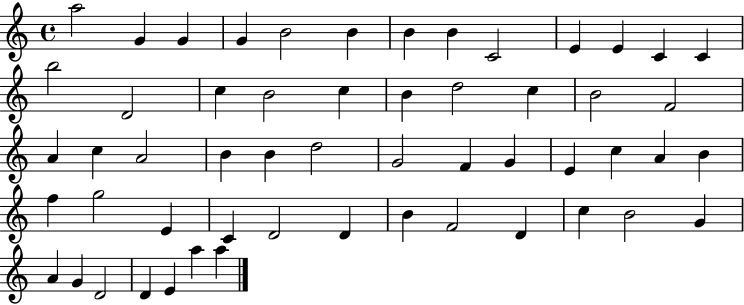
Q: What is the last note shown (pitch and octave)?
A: A5